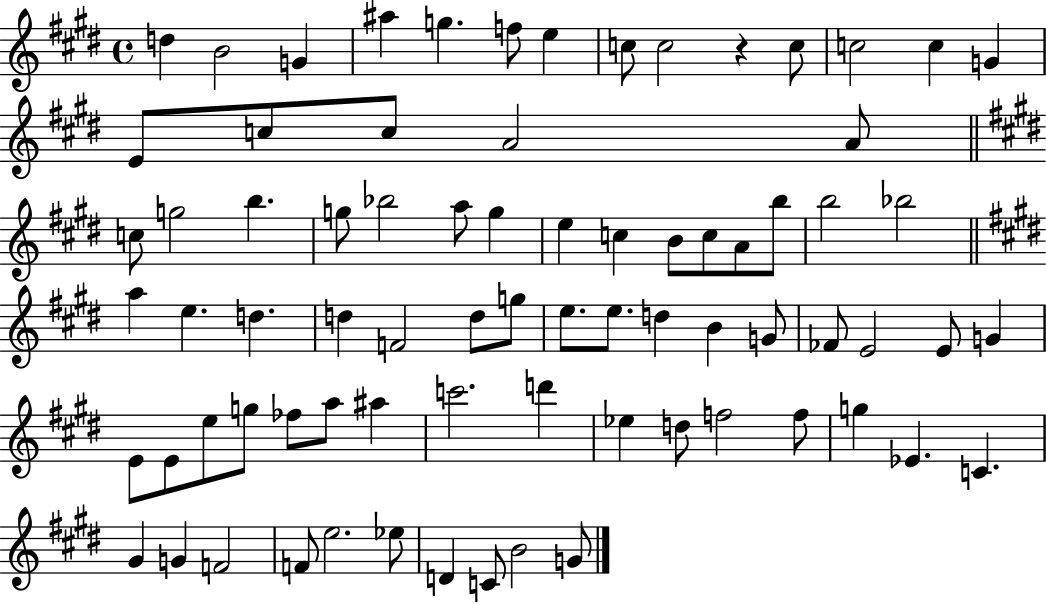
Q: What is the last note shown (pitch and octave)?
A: G4